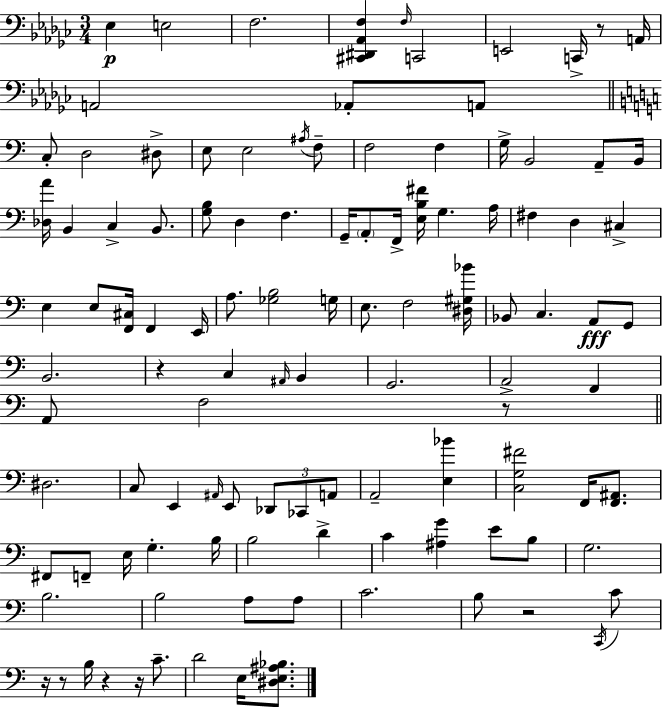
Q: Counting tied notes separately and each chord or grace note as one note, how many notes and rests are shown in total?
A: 111